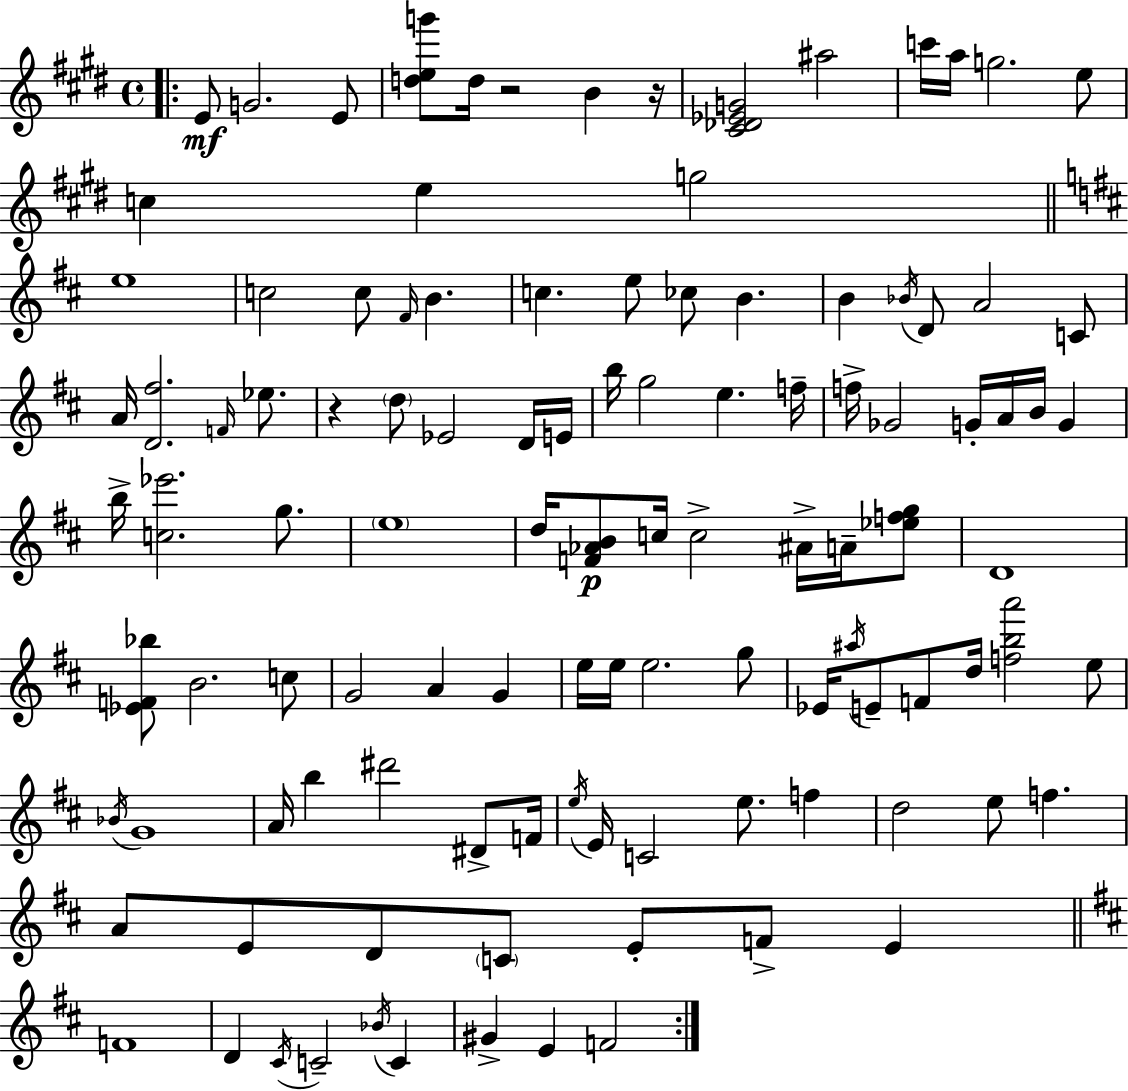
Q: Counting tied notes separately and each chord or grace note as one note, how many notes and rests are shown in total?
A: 110